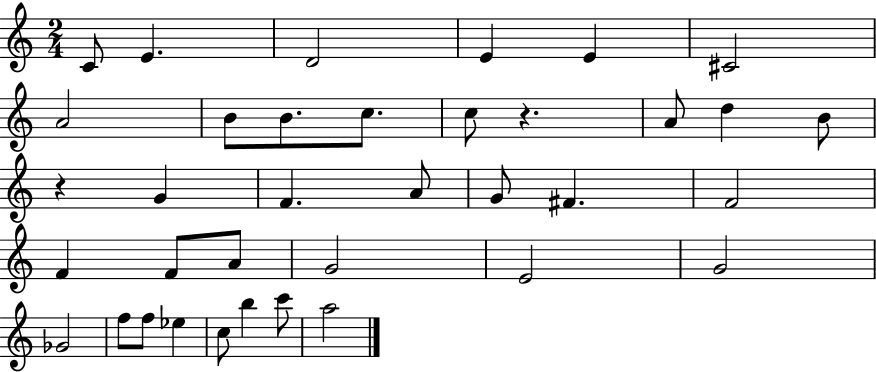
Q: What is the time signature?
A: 2/4